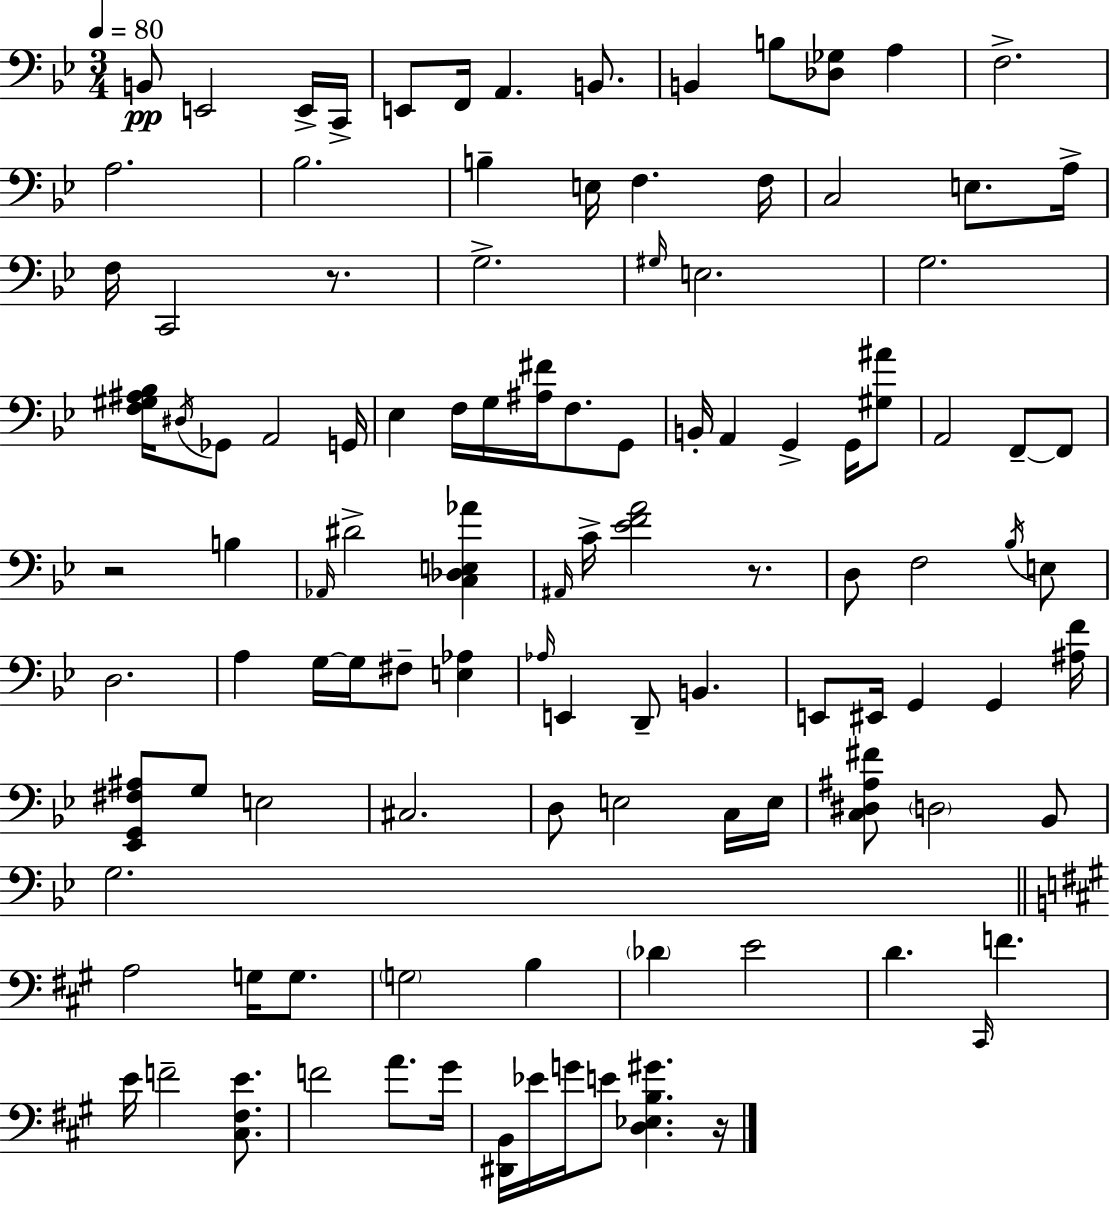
B2/e E2/h E2/s C2/s E2/e F2/s A2/q. B2/e. B2/q B3/e [Db3,Gb3]/e A3/q F3/h. A3/h. Bb3/h. B3/q E3/s F3/q. F3/s C3/h E3/e. A3/s F3/s C2/h R/e. G3/h. {G#3/s} E3/h. G3/h. [F3,G#3,A#3,Bb3]/s {D#3/s} Gb2/e A2/h G2/s Eb3/q F3/s G3/s [A#3,F#4]/s F3/e. G2/e B2/s A2/q G2/q G2/s [G#3,A#4]/e A2/h F2/e F2/e R/h B3/q {Ab2/s} D#4/h [C3,Db3,E3,Ab4]/q {A#2/s} C4/s [Eb4,F4,A4]/h R/e. D3/e F3/h {Bb3/s} E3/e D3/h. A3/q G3/s G3/s F#3/e [E3,Ab3]/q {Ab3/s} E2/q D2/e B2/q. E2/e E#2/s G2/q G2/q [A#3,F4]/s [Eb2,G2,F#3,A#3]/e G3/e E3/h C#3/h. D3/e E3/h C3/s E3/s [C3,D#3,A#3,F#4]/e D3/h Bb2/e G3/h. A3/h G3/s G3/e. G3/h B3/q Db4/q E4/h D4/q. {C#2/s} F4/q. E4/s F4/h [C#3,F#3,E4]/e. F4/h A4/e. G#4/s [D#2,B2]/s Eb4/s G4/s E4/e [D3,Eb3,B3,G#4]/q. R/s